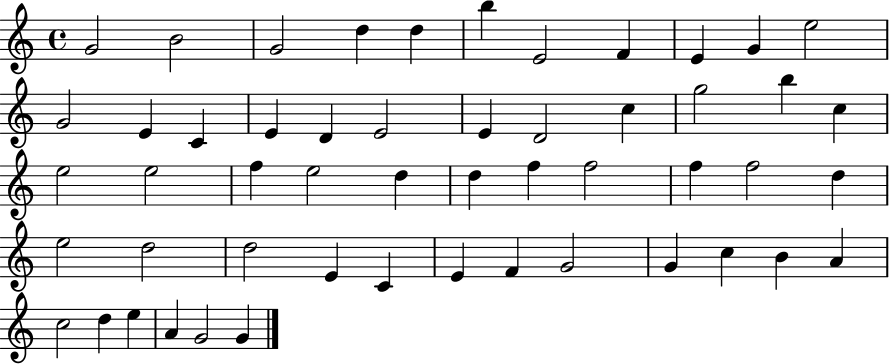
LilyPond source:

{
  \clef treble
  \time 4/4
  \defaultTimeSignature
  \key c \major
  g'2 b'2 | g'2 d''4 d''4 | b''4 e'2 f'4 | e'4 g'4 e''2 | \break g'2 e'4 c'4 | e'4 d'4 e'2 | e'4 d'2 c''4 | g''2 b''4 c''4 | \break e''2 e''2 | f''4 e''2 d''4 | d''4 f''4 f''2 | f''4 f''2 d''4 | \break e''2 d''2 | d''2 e'4 c'4 | e'4 f'4 g'2 | g'4 c''4 b'4 a'4 | \break c''2 d''4 e''4 | a'4 g'2 g'4 | \bar "|."
}